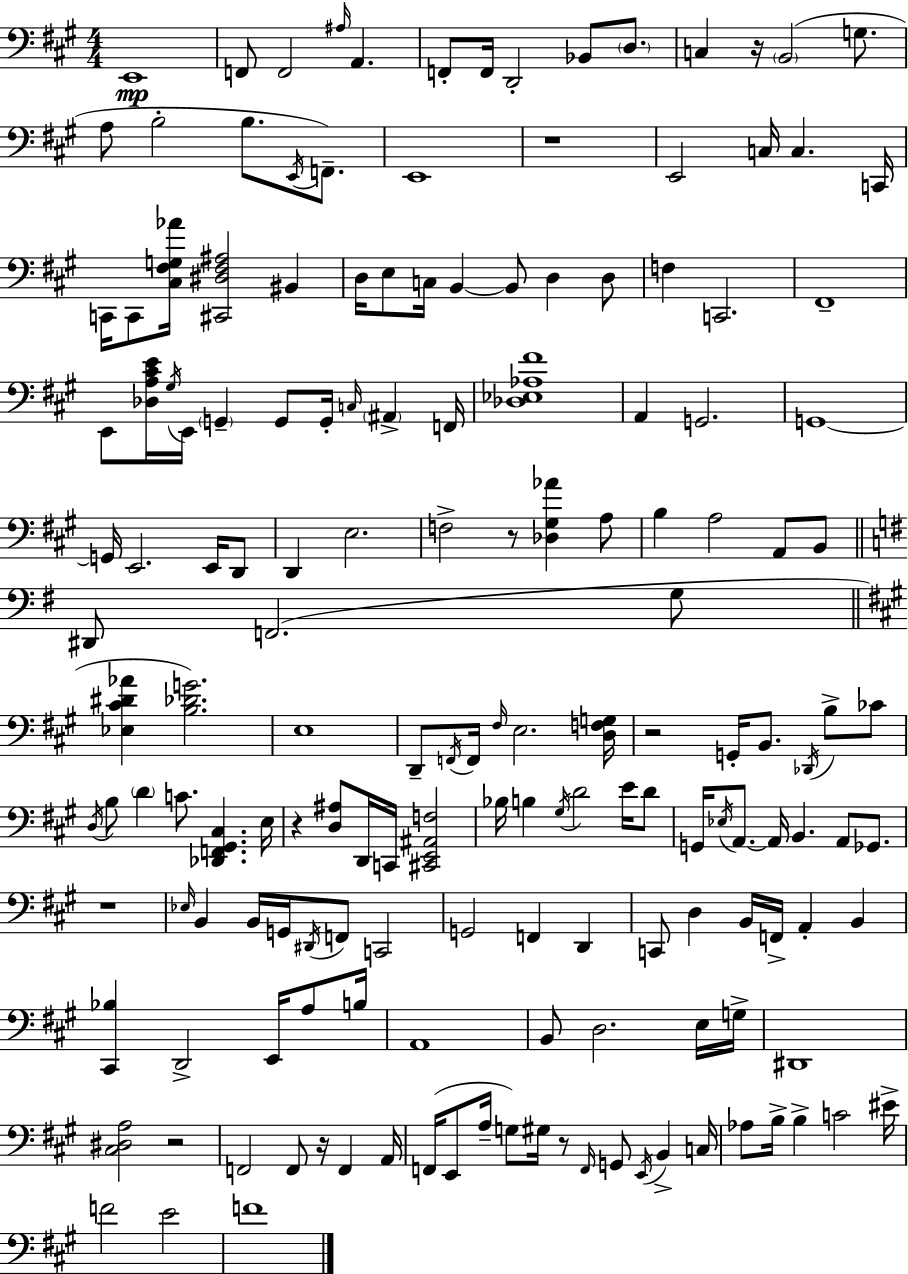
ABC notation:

X:1
T:
M:4/4
L:1/8
K:A clef=bass
!mp!E,,8 | =F,, =F,,4 {^A,/2} =A,,3 | .=F,, =F,,/2 .D,,4 _B,, D,3/2 | =C,2 z/2 (B,,4 =G,3/2 |
A, .B,4 B,3/2 {/E,,/2} !tenuto!=F,,3/2) | E,,8 | z8 | E,,4 =C,/2 =C,3 =C,,/2 |
=C,,/2 =C,, [^C,F,=G,_A]/2 [^C,,^D,F,^A,]4 ^B,,2 | D,/2 E, =C,/2 B,,2- B,, D,2 D, | =F,2 =C,,6 | !tenuto!F,,8 |
E,, [_D,A,CE]/2 {/G,/2} E,,/2 !tenuto!=G,,2 =G,, .=G,,/2 {=C,/2} !accent!^A,,2 =F,,/2 | [_D,_E,_A,F]8 | A,,2 =G,,6 | =G,,8- |
=G,,/2 E,,6 E,,/2 D,, | D,,2 E,6 | !accent!=F,4 z [_D,G,_A]2 =A, | B,2 A,4 A,, B,, ||
K:Em clef=bass
^D,, (=F,,6 G, ||
K:A clef=bass
[_E,C^D_A]2 [B,_D=G]6) | E,8 | !tenuto!D,, {/=F,,/2} =F,,/2 {^F,/2} E,6 [D,=F,=G,]/2 | z4 .=G,,/2 B,,3/2 {/_D,,/2} !accent!B, _C |
{/D,/2} B, D2 =C3/2 [_D,,=F,,G,,^C,]3 E,/2 | z2 [D,^A,] D,,/2 =C,,/2 [^C,,E,,^A,,=F,]4 | _B,/2 =B,2 {/G,/2} D4 E/2 D | =G,,/2 {/_E,/2} A,,3/2- A,,/2 B,,3 A,, _G,,3/2 |
z8 | {_E,/2} B,,2 B,,/2 =G,,/2 {/^D,,/2} =F,, =C,,4 | =G,,4 =F,,2 D,,2 | =C,, D,2 B,,/2 !accent!=F,,/2 .A,,2 B,,2 |
[C,,_B,]2 !accent!D,,4 E,,/2 A, =B,/2 | A,,8 | B,, D,6 E,/2 !accent!=G,/2 | ^D,,8 |
[C,^D,A,]4 z4 | =F,,4 =F,, z/2 =F,,2 A,,/2 | (=F,,/2 E,, !tenuto!A,/2 =G,) ^G,/2 z {=F,,/2} =G,, {/E,,/2} !accent!B,,2 =C,/2 | _A, !accent!B,/2 !accent!B,2 =C4 !accent!^E/2 |
=F4 E4 | =F8 |]